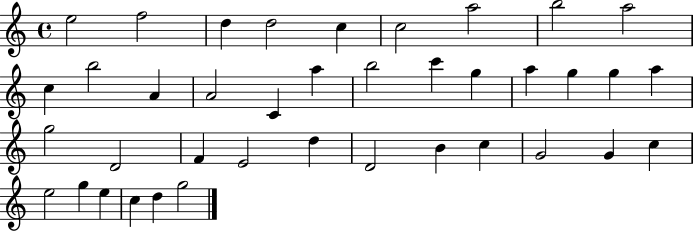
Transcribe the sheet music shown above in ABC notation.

X:1
T:
M:C
L:1/8
K:C
e4 f4 | d2 d4 c2 | c4 a4 | b4 a4 |
c2 b4 A2 | A4 C2 a2 | b4 c'2 g2 | a2 g2 g2 a2 |
g4 D4 | F2 E4 d2 | D4 B2 c2 | G4 G2 c2 |
e4 g2 e2 | c2 d2 g4 |]